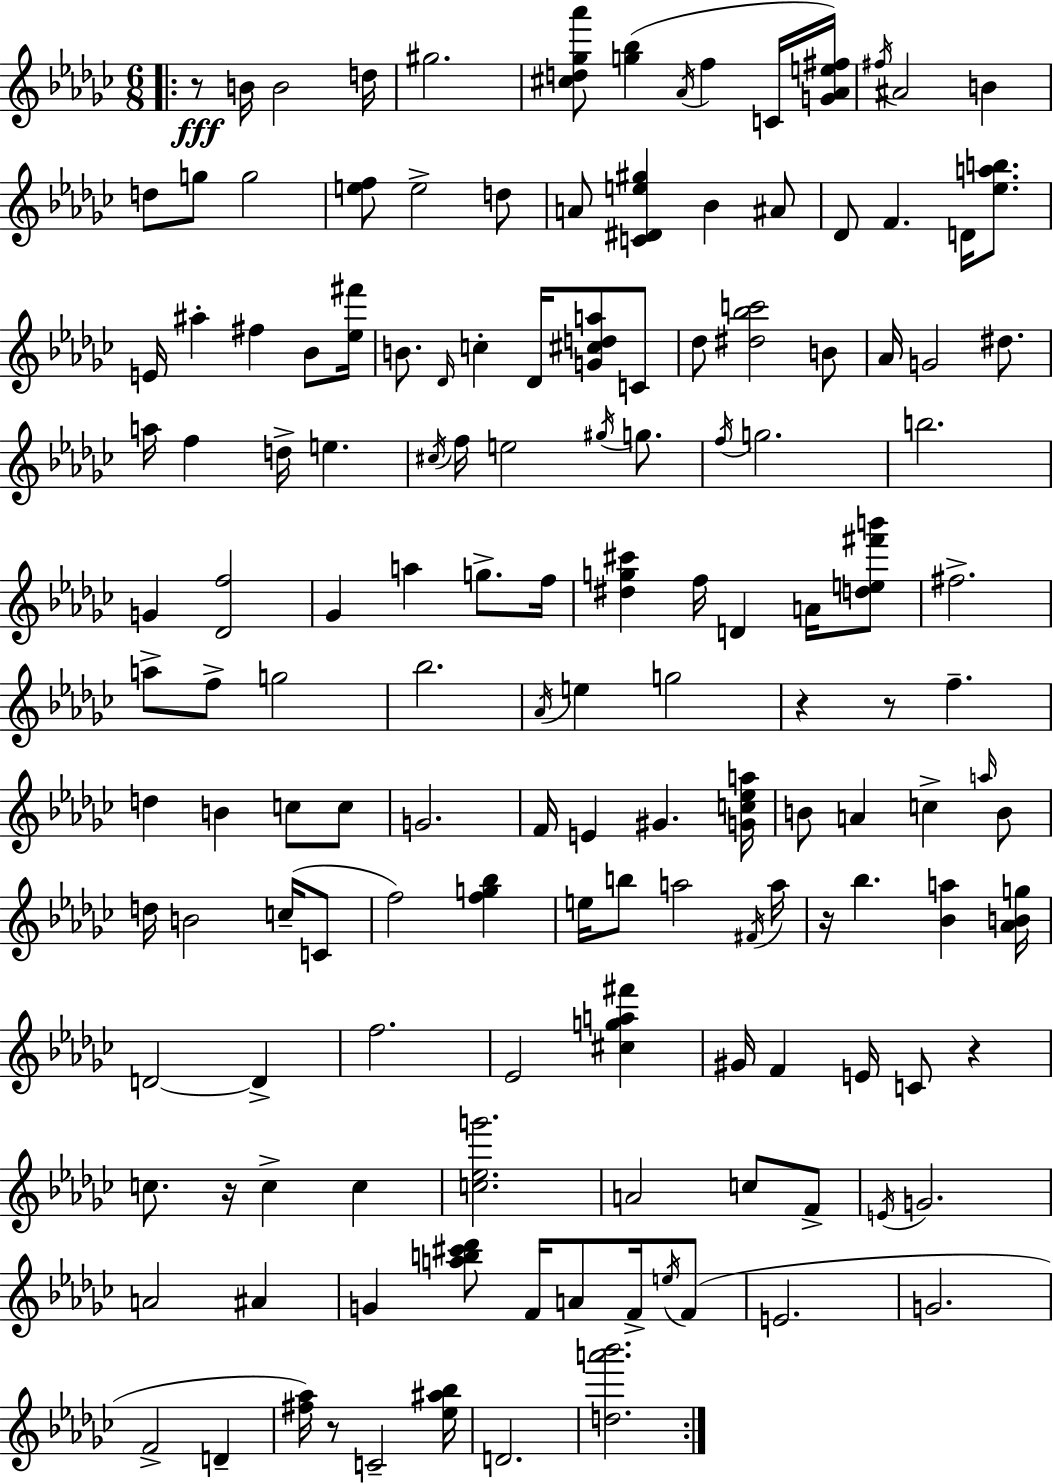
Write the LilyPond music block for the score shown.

{
  \clef treble
  \numericTimeSignature
  \time 6/8
  \key ees \minor
  \repeat volta 2 { \bar ".|:" r8\fff b'16 b'2 d''16 | gis''2. | <cis'' d'' ges'' aes'''>8 <g'' bes''>4( \acciaccatura { aes'16 } f''4 c'16 <g' aes' e'' fis''>16) | \acciaccatura { fis''16 } ais'2 b'4 | \break d''8 g''8 g''2 | <e'' f''>8 e''2-> d''8 | a'8 <c' dis' e'' gis''>4 bes'4 ais'8 | des'8 f'4. d'16 <ees'' a'' b''>8. | \break e'16 ais''4-. fis''4 bes'8 <ees'' fis'''>16 | b'8. \grace { des'16 } c''4-. des'16 <g' cis'' d'' a''>8 c'8 | des''8 <dis'' bes'' c'''>2 b'8 | aes'16 g'2 dis''8. | \break a''16 f''4 d''16-> e''4. | \acciaccatura { cis''16 } f''16 e''2 \acciaccatura { gis''16 } g''8. | \acciaccatura { f''16 } g''2. | b''2. | \break g'4 <des' f''>2 | ges'4 a''4 g''8.-> f''16 | <dis'' g'' cis'''>4 f''16 d'4 a'16 <d'' e'' fis''' b'''>8 | fis''2.-> | \break a''8-> f''8-> g''2 | bes''2. | \acciaccatura { aes'16 } e''4 g''2 | r4 r8 f''4.-- | \break d''4 b'4 c''8 c''8 | g'2. | f'16 e'4 gis'4. <g' c'' ees'' a''>16 | b'8 a'4 c''4-> \grace { a''16 } b'8 | \break d''16 b'2 c''16--( c'8 | f''2) <f'' g'' bes''>4 | e''16 b''8 a''2 \acciaccatura { fis'16 } a''16 | r16 bes''4. <bes' a''>4 <aes' b' g''>16 | \break d'2~ d'4-> | f''2. | ees'2 <cis'' g'' a'' fis'''>4 | gis'16 f'4 e'16 c'8 r4 | \break c''8. r16 c''4-> c''4 | <c'' ees'' g'''>2. | a'2 c''8 f'8-> | \acciaccatura { e'16 } g'2. | \break a'2 ais'4 | g'4 <a'' b'' cis''' des'''>8 f'16 a'8 f'16-> \acciaccatura { e''16 } f'8( | e'2. | g'2. | \break f'2-> d'4-- | <fis'' aes''>16) r8 c'2-- <ees'' ais'' bes''>16 | d'2. | <d'' a''' bes'''>2. | \break }
}